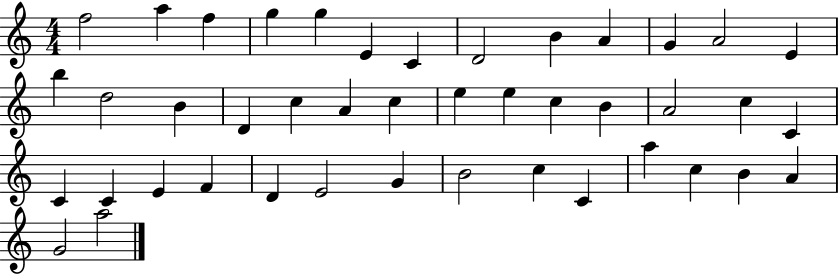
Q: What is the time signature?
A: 4/4